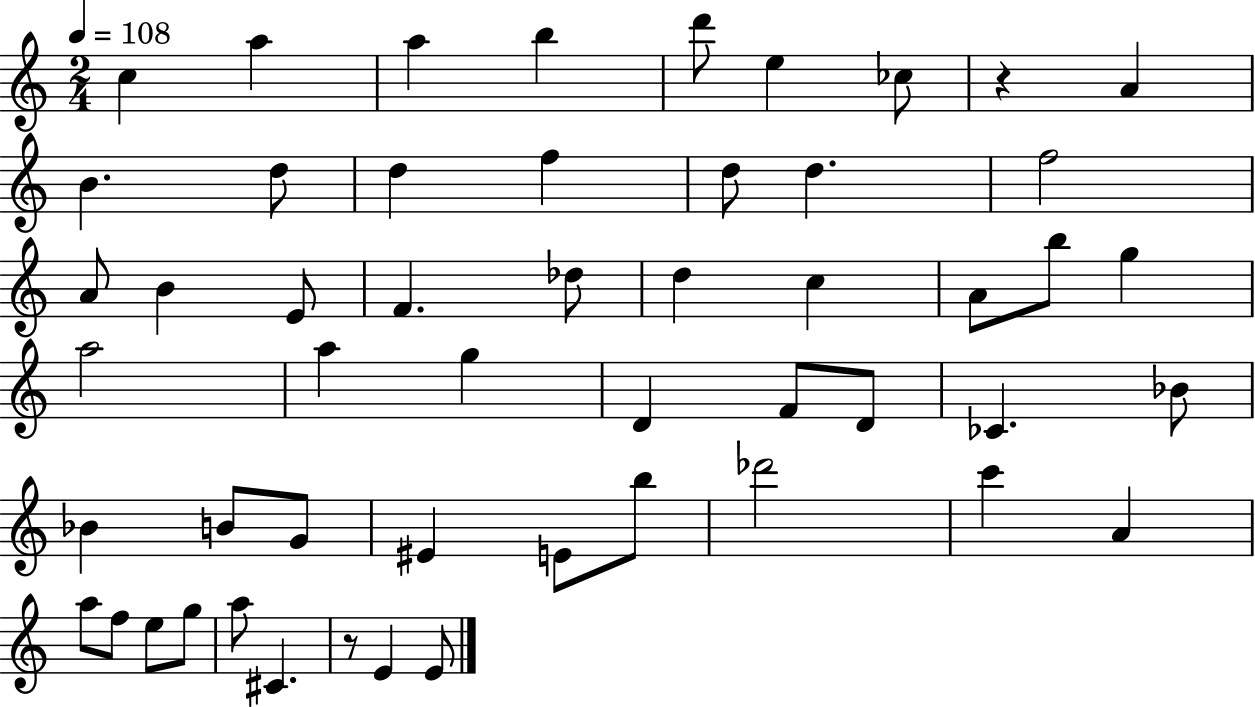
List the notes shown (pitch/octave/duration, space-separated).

C5/q A5/q A5/q B5/q D6/e E5/q Cb5/e R/q A4/q B4/q. D5/e D5/q F5/q D5/e D5/q. F5/h A4/e B4/q E4/e F4/q. Db5/e D5/q C5/q A4/e B5/e G5/q A5/h A5/q G5/q D4/q F4/e D4/e Cb4/q. Bb4/e Bb4/q B4/e G4/e E#4/q E4/e B5/e Db6/h C6/q A4/q A5/e F5/e E5/e G5/e A5/e C#4/q. R/e E4/q E4/e